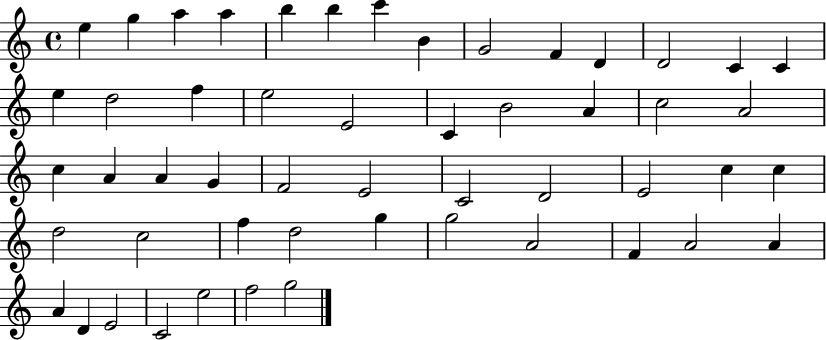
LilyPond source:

{
  \clef treble
  \time 4/4
  \defaultTimeSignature
  \key c \major
  e''4 g''4 a''4 a''4 | b''4 b''4 c'''4 b'4 | g'2 f'4 d'4 | d'2 c'4 c'4 | \break e''4 d''2 f''4 | e''2 e'2 | c'4 b'2 a'4 | c''2 a'2 | \break c''4 a'4 a'4 g'4 | f'2 e'2 | c'2 d'2 | e'2 c''4 c''4 | \break d''2 c''2 | f''4 d''2 g''4 | g''2 a'2 | f'4 a'2 a'4 | \break a'4 d'4 e'2 | c'2 e''2 | f''2 g''2 | \bar "|."
}